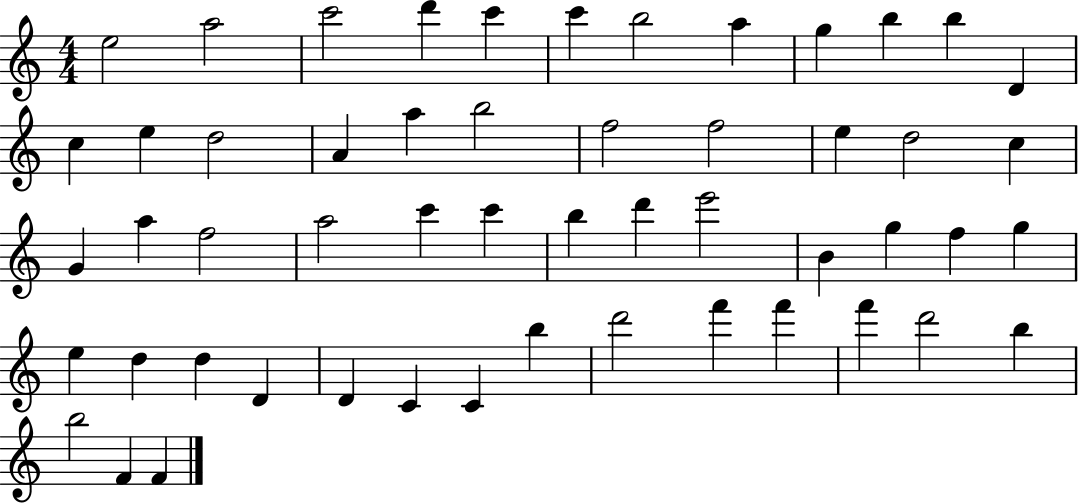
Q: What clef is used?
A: treble